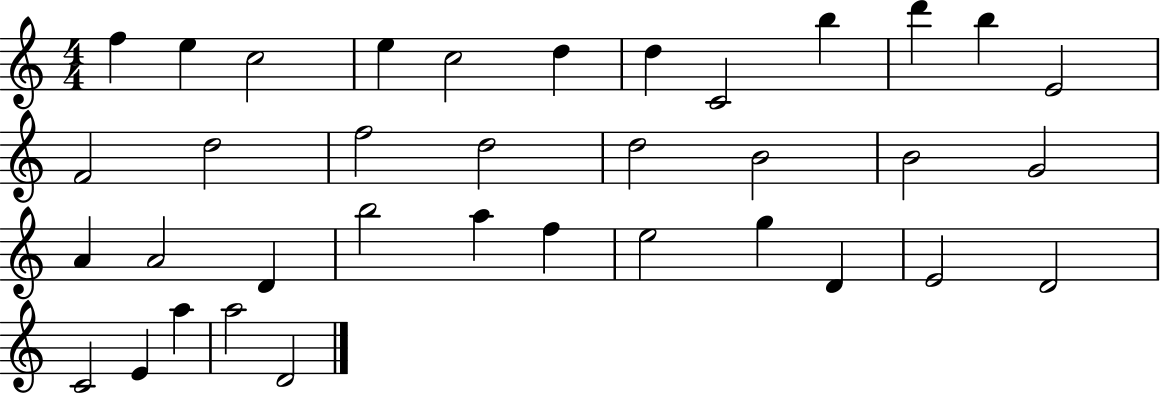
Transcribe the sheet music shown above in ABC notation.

X:1
T:
M:4/4
L:1/8
K:C
f2 e2 c4 | e2 c4 d2 | d2 C4 b2 | d'2 b2 E4 |
F4 d4 | f4 d4 | d4 B4 | B4 G4 |
A2 A4 D2 | b4 a2 f2 | e4 g2 D2 | E4 D4 |
C4 E2 a2 | a4 D4 |]